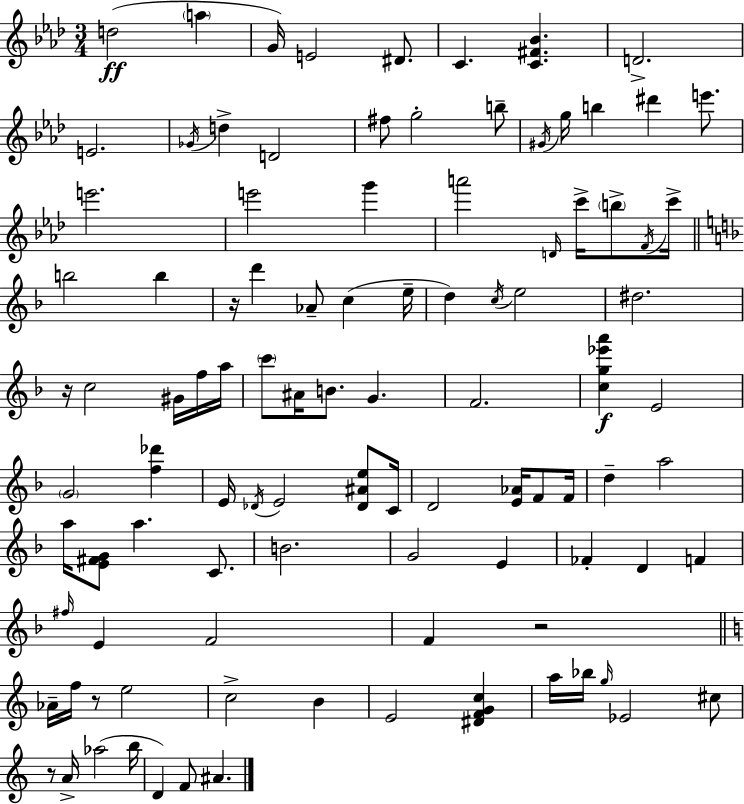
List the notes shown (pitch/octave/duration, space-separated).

D5/h A5/q G4/s E4/h D#4/e. C4/q. [C4,F#4,Bb4]/q. D4/h. E4/h. {Gb4/s} D5/q D4/h F#5/e G5/h B5/e {G#4/s} G5/s B5/q D#6/q E6/e. E6/h. E6/h G6/q A6/h {D4/s} C6/s B5/e {F4/s} C6/s B5/h B5/q R/s D6/q Ab4/e C5/q E5/s D5/q {C5/s} E5/h D#5/h. R/s C5/h G#4/s F5/s A5/s C6/e A#4/s B4/e. G4/q. F4/h. [C5,G5,Eb6,A6]/q E4/h G4/h [F5,Db6]/q E4/s {Db4/s} E4/h [Db4,A#4,E5]/e C4/s D4/h [E4,Ab4]/s F4/e F4/s D5/q A5/h A5/s [E4,F#4,G4]/e A5/q. C4/e. B4/h. G4/h E4/q Fb4/q D4/q F4/q {F#5/s} E4/q F4/h F4/q R/h Ab4/s F5/s R/e E5/h C5/h B4/q E4/h [D#4,F4,G4,C5]/q A5/s Bb5/s {G5/s} Eb4/h C#5/e R/e A4/s Ab5/h B5/s D4/q F4/e A#4/q.